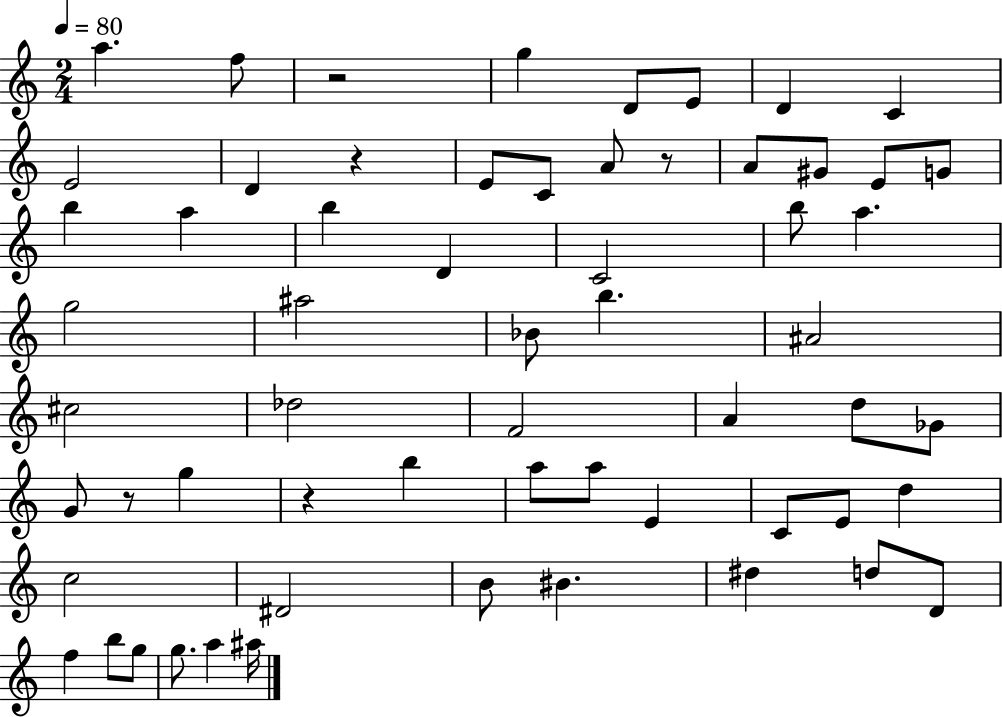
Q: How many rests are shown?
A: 5